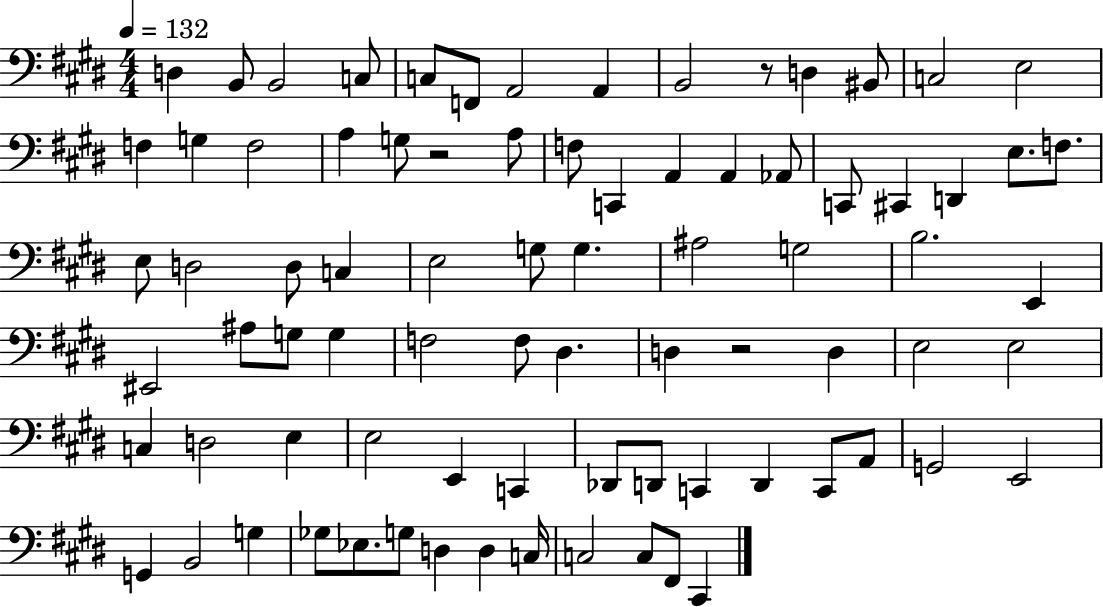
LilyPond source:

{
  \clef bass
  \numericTimeSignature
  \time 4/4
  \key e \major
  \tempo 4 = 132
  d4 b,8 b,2 c8 | c8 f,8 a,2 a,4 | b,2 r8 d4 bis,8 | c2 e2 | \break f4 g4 f2 | a4 g8 r2 a8 | f8 c,4 a,4 a,4 aes,8 | c,8 cis,4 d,4 e8. f8. | \break e8 d2 d8 c4 | e2 g8 g4. | ais2 g2 | b2. e,4 | \break eis,2 ais8 g8 g4 | f2 f8 dis4. | d4 r2 d4 | e2 e2 | \break c4 d2 e4 | e2 e,4 c,4 | des,8 d,8 c,4 d,4 c,8 a,8 | g,2 e,2 | \break g,4 b,2 g4 | ges8 ees8. g8 d4 d4 c16 | c2 c8 fis,8 cis,4 | \bar "|."
}